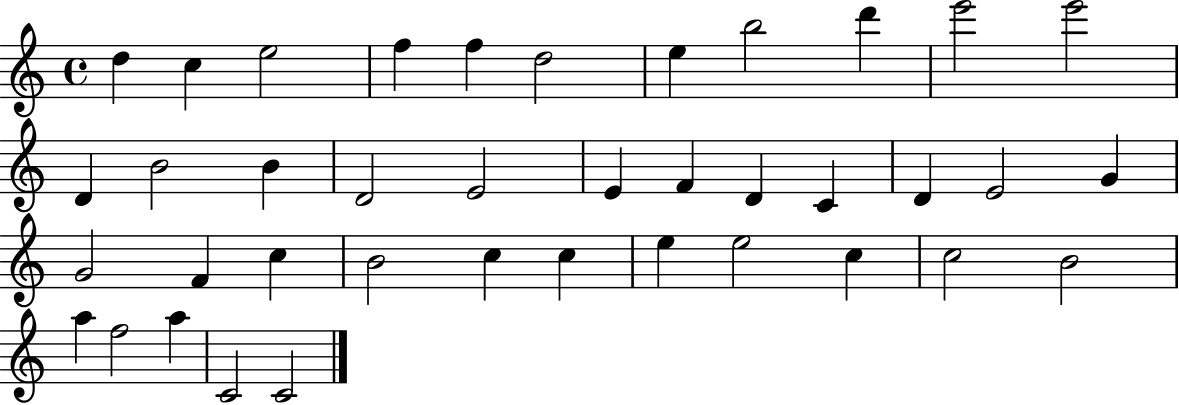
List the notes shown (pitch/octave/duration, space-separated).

D5/q C5/q E5/h F5/q F5/q D5/h E5/q B5/h D6/q E6/h E6/h D4/q B4/h B4/q D4/h E4/h E4/q F4/q D4/q C4/q D4/q E4/h G4/q G4/h F4/q C5/q B4/h C5/q C5/q E5/q E5/h C5/q C5/h B4/h A5/q F5/h A5/q C4/h C4/h